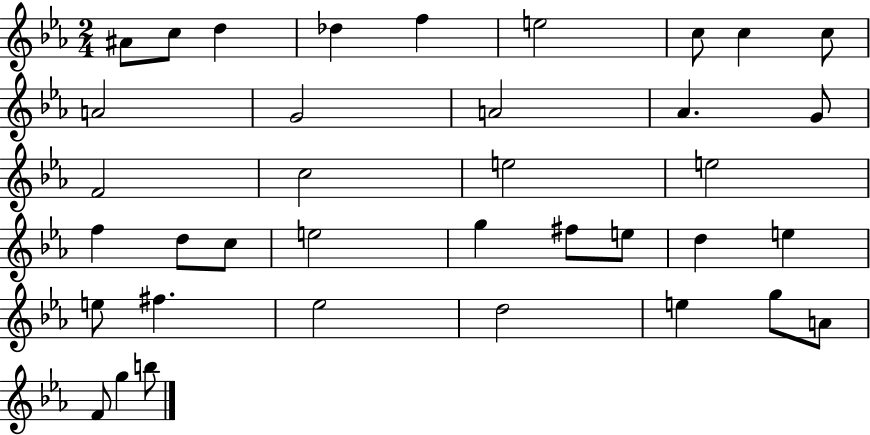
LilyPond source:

{
  \clef treble
  \numericTimeSignature
  \time 2/4
  \key ees \major
  ais'8 c''8 d''4 | des''4 f''4 | e''2 | c''8 c''4 c''8 | \break a'2 | g'2 | a'2 | aes'4. g'8 | \break f'2 | c''2 | e''2 | e''2 | \break f''4 d''8 c''8 | e''2 | g''4 fis''8 e''8 | d''4 e''4 | \break e''8 fis''4. | ees''2 | d''2 | e''4 g''8 a'8 | \break f'8 g''4 b''8 | \bar "|."
}